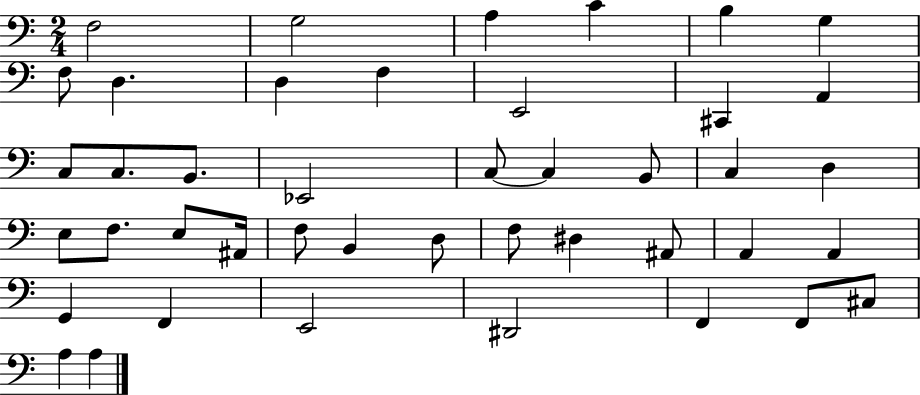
{
  \clef bass
  \numericTimeSignature
  \time 2/4
  \key c \major
  f2 | g2 | a4 c'4 | b4 g4 | \break f8 d4. | d4 f4 | e,2 | cis,4 a,4 | \break c8 c8. b,8. | ees,2 | c8~ c4 b,8 | c4 d4 | \break e8 f8. e8 ais,16 | f8 b,4 d8 | f8 dis4 ais,8 | a,4 a,4 | \break g,4 f,4 | e,2 | dis,2 | f,4 f,8 cis8 | \break a4 a4 | \bar "|."
}